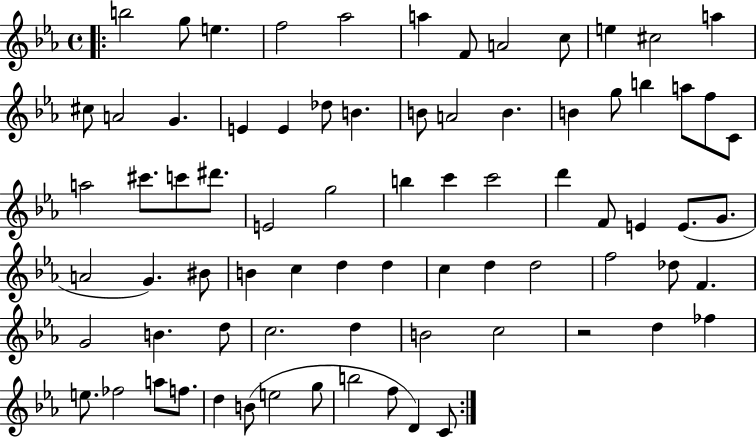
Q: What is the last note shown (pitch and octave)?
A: C4